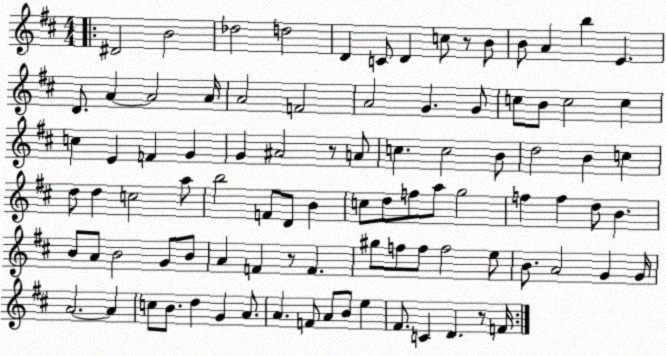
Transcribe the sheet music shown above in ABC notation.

X:1
T:
M:4/4
L:1/8
K:D
|: ^D4 B4 | _d4 =d4 | D2 =C D2 =c z B | B A2 b2 E3 |
D3/2 A2- A4 A/2 | A4 =F4 | A4 G3 G | =c B =c4 =c2 |
=c2 E2 =F2 G2 | G2 ^A4 z =A | =c3 =c4 B | d4 B2 =c2 |
d d2 =c4 a | b4 =F D B2 | =c d =f a g4 | =f2 =f2 d B3 |
B A B4 G B | A2 =F2 z =F3 | ^g =f =f =f4 e | B3/2 A4 G2 G/2 |
A6- A2 | =c B3/2 d2 G2 A3/2 | A3 =F A B e2 | F3/2 =C2 D3 z =F/2 :|